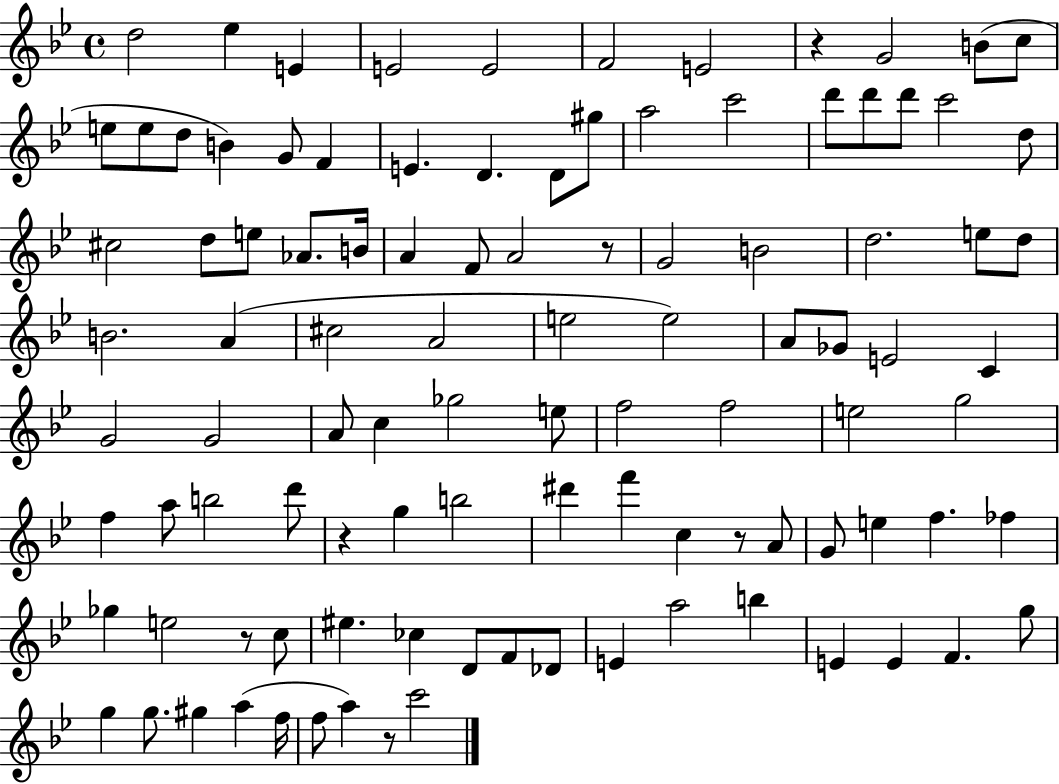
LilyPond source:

{
  \clef treble
  \time 4/4
  \defaultTimeSignature
  \key bes \major
  d''2 ees''4 e'4 | e'2 e'2 | f'2 e'2 | r4 g'2 b'8( c''8 | \break e''8 e''8 d''8 b'4) g'8 f'4 | e'4. d'4. d'8 gis''8 | a''2 c'''2 | d'''8 d'''8 d'''8 c'''2 d''8 | \break cis''2 d''8 e''8 aes'8. b'16 | a'4 f'8 a'2 r8 | g'2 b'2 | d''2. e''8 d''8 | \break b'2. a'4( | cis''2 a'2 | e''2 e''2) | a'8 ges'8 e'2 c'4 | \break g'2 g'2 | a'8 c''4 ges''2 e''8 | f''2 f''2 | e''2 g''2 | \break f''4 a''8 b''2 d'''8 | r4 g''4 b''2 | dis'''4 f'''4 c''4 r8 a'8 | g'8 e''4 f''4. fes''4 | \break ges''4 e''2 r8 c''8 | eis''4. ces''4 d'8 f'8 des'8 | e'4 a''2 b''4 | e'4 e'4 f'4. g''8 | \break g''4 g''8. gis''4 a''4( f''16 | f''8 a''4) r8 c'''2 | \bar "|."
}